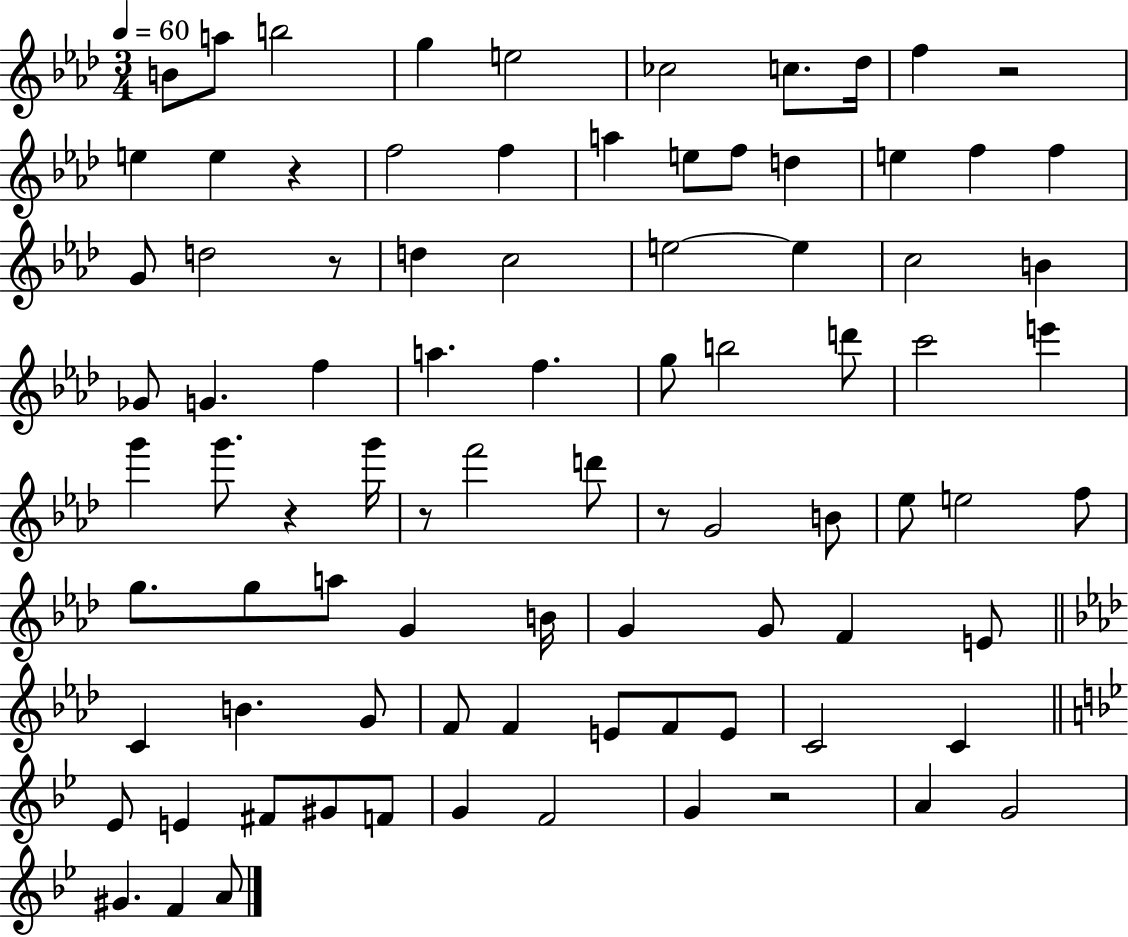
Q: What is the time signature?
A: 3/4